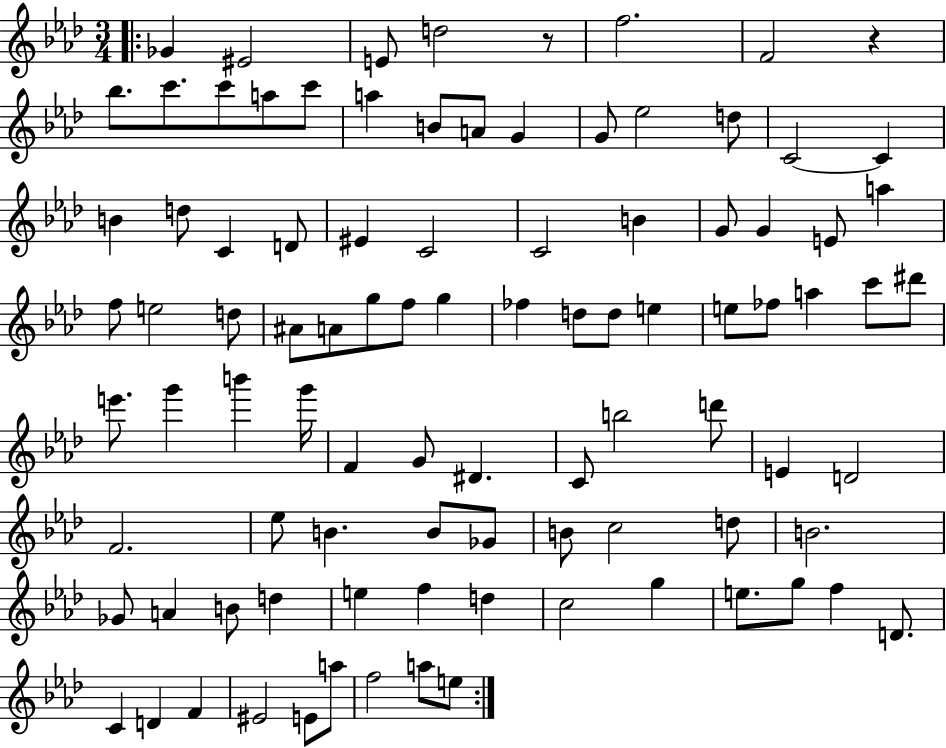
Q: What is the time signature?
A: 3/4